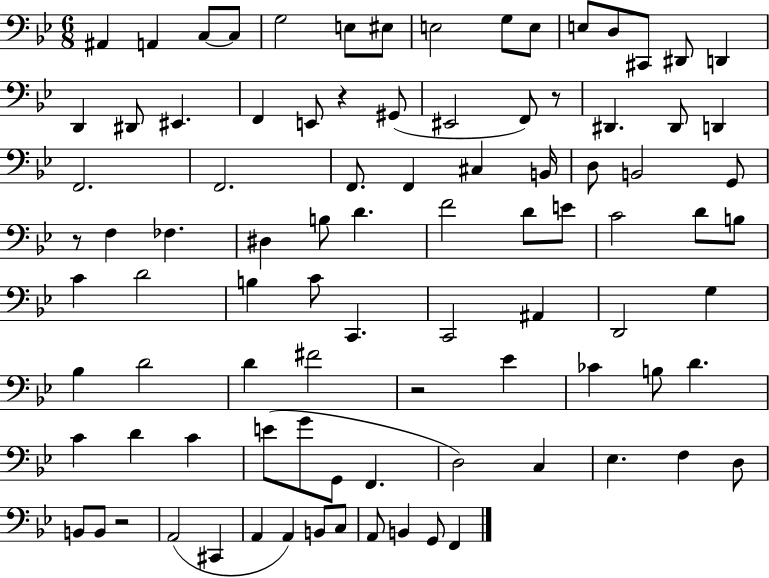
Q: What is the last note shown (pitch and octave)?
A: F2